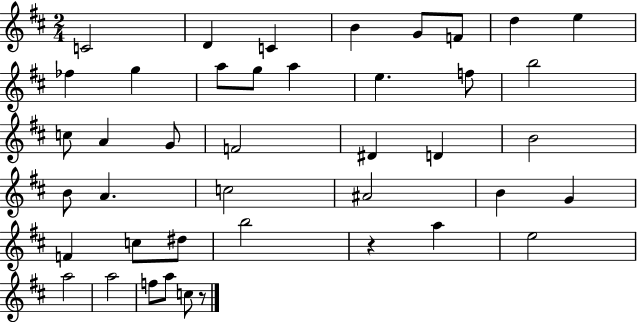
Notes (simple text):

C4/h D4/q C4/q B4/q G4/e F4/e D5/q E5/q Fb5/q G5/q A5/e G5/e A5/q E5/q. F5/e B5/h C5/e A4/q G4/e F4/h D#4/q D4/q B4/h B4/e A4/q. C5/h A#4/h B4/q G4/q F4/q C5/e D#5/e B5/h R/q A5/q E5/h A5/h A5/h F5/e A5/e C5/e R/e